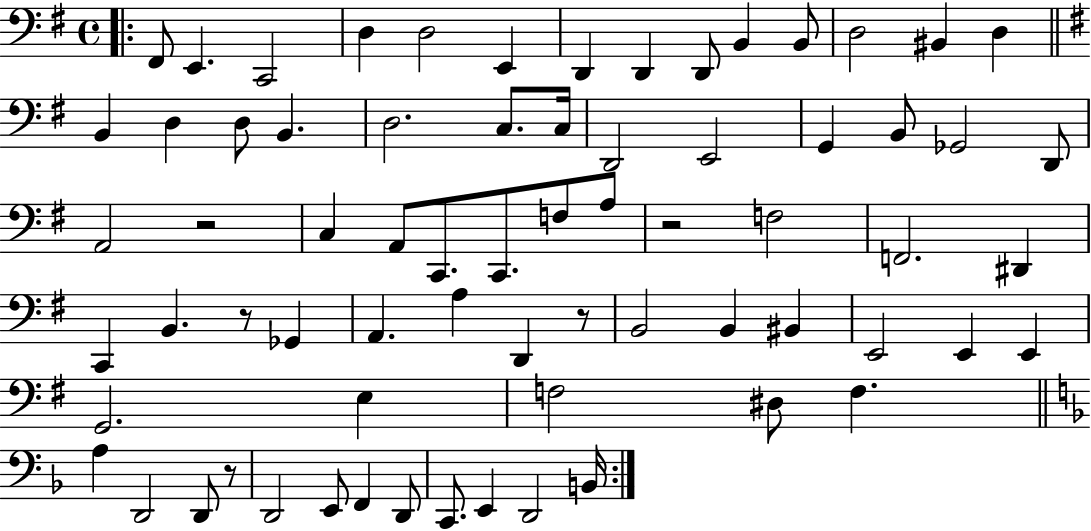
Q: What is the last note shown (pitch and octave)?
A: B2